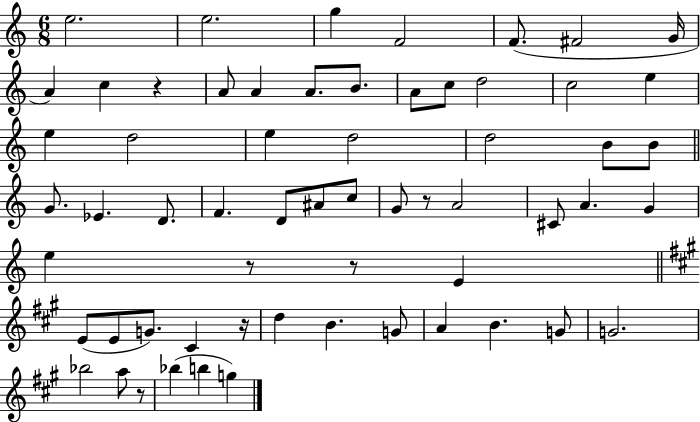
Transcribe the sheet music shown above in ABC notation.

X:1
T:
M:6/8
L:1/8
K:C
e6 | e6 | g2 F4 | (F3/2 ^F4 G/2 |
A2) c2 z2 | A A2 A3/2 B3/2 | A c d4 | c4 e2 |
e2 d4 | e2 d4 | d4 B B ||
K:C
G3/2 _E3 D3/2 | F3 D ^A c | G z A4 | ^C A3 G2 |
e2 z z E2 ||
K:A
(E E =G3/2) C2 z/2 | d2 B3 =G | A2 B3 =G | =G6 |
_b4 a z | (_b2 =b2 =g2) |]